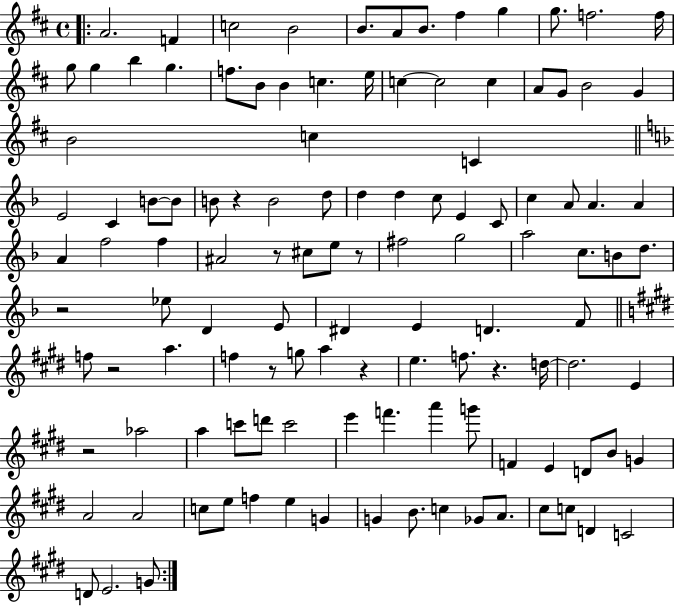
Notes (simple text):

A4/h. F4/q C5/h B4/h B4/e. A4/e B4/e. F#5/q G5/q G5/e. F5/h. F5/s G5/e G5/q B5/q G5/q. F5/e. B4/e B4/q C5/q. E5/s C5/q C5/h C5/q A4/e G4/e B4/h G4/q B4/h C5/q C4/q E4/h C4/q B4/e B4/e B4/e R/q B4/h D5/e D5/q D5/q C5/e E4/q C4/e C5/q A4/e A4/q. A4/q A4/q F5/h F5/q A#4/h R/e C#5/e E5/e R/e F#5/h G5/h A5/h C5/e. B4/e D5/e. R/h Eb5/e D4/q E4/e D#4/q E4/q D4/q. F4/e F5/e R/h A5/q. F5/q R/e G5/e A5/q R/q E5/q. F5/e. R/q. D5/s D5/h. E4/q R/h Ab5/h A5/q C6/e D6/e C6/h E6/q F6/q. A6/q G6/e F4/q E4/q D4/e B4/e G4/q A4/h A4/h C5/e E5/e F5/q E5/q G4/q G4/q B4/e. C5/q Gb4/e A4/e. C#5/e C5/e D4/q C4/h D4/e E4/h. G4/e